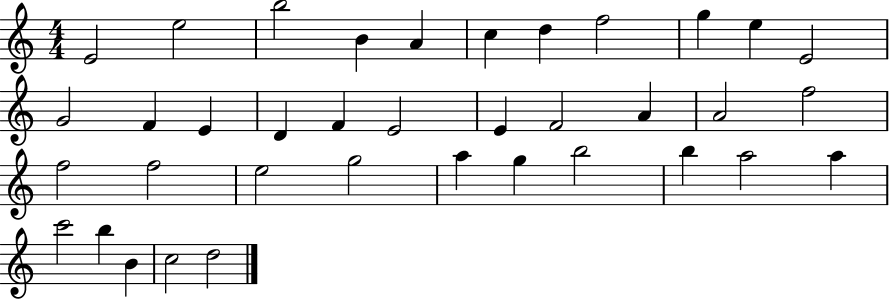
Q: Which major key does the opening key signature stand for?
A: C major